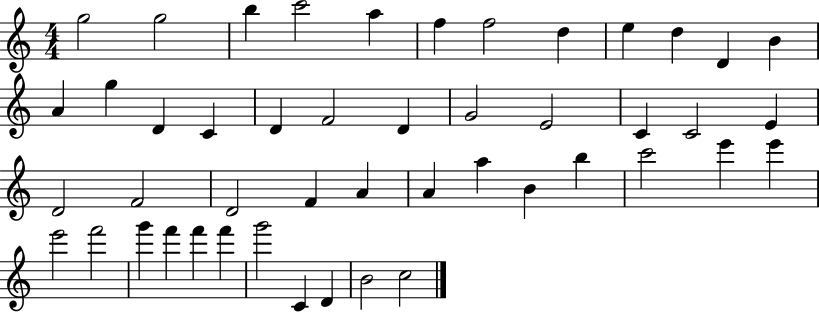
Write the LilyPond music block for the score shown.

{
  \clef treble
  \numericTimeSignature
  \time 4/4
  \key c \major
  g''2 g''2 | b''4 c'''2 a''4 | f''4 f''2 d''4 | e''4 d''4 d'4 b'4 | \break a'4 g''4 d'4 c'4 | d'4 f'2 d'4 | g'2 e'2 | c'4 c'2 e'4 | \break d'2 f'2 | d'2 f'4 a'4 | a'4 a''4 b'4 b''4 | c'''2 e'''4 e'''4 | \break e'''2 f'''2 | g'''4 f'''4 f'''4 f'''4 | g'''2 c'4 d'4 | b'2 c''2 | \break \bar "|."
}